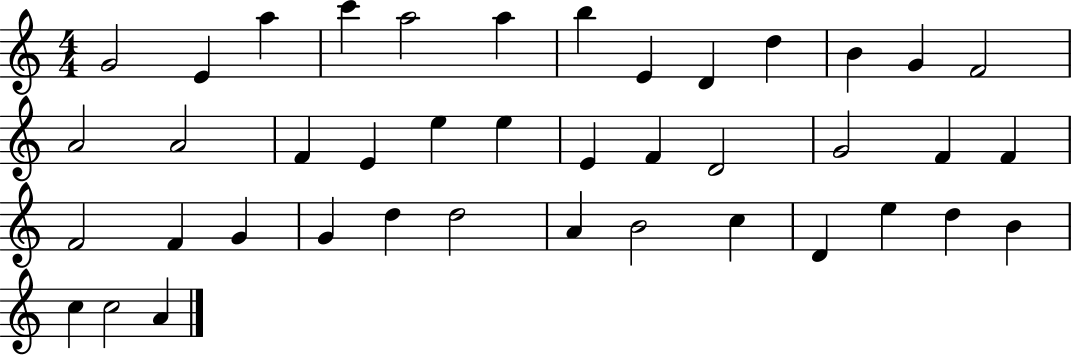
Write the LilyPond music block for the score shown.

{
  \clef treble
  \numericTimeSignature
  \time 4/4
  \key c \major
  g'2 e'4 a''4 | c'''4 a''2 a''4 | b''4 e'4 d'4 d''4 | b'4 g'4 f'2 | \break a'2 a'2 | f'4 e'4 e''4 e''4 | e'4 f'4 d'2 | g'2 f'4 f'4 | \break f'2 f'4 g'4 | g'4 d''4 d''2 | a'4 b'2 c''4 | d'4 e''4 d''4 b'4 | \break c''4 c''2 a'4 | \bar "|."
}